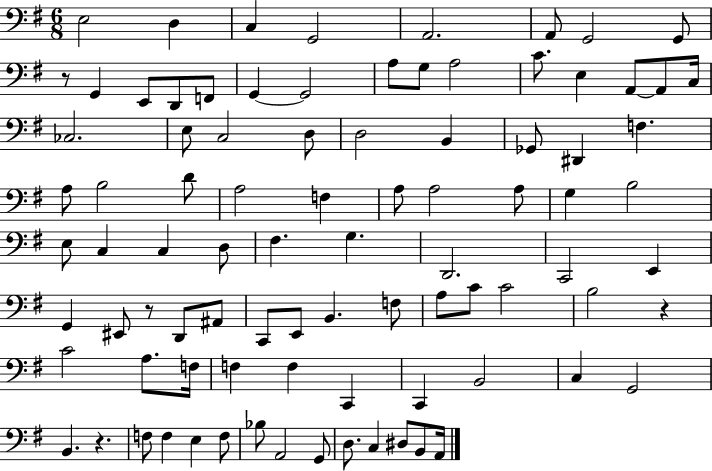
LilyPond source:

{
  \clef bass
  \numericTimeSignature
  \time 6/8
  \key g \major
  e2 d4 | c4 g,2 | a,2. | a,8 g,2 g,8 | \break r8 g,4 e,8 d,8 f,8 | g,4~ g,2 | a8 g8 a2 | c'8. e4 a,8~ a,8 c16 | \break ces2. | e8 c2 d8 | d2 b,4 | ges,8 dis,4 f4. | \break a8 b2 d'8 | a2 f4 | a8 a2 a8 | g4 b2 | \break e8 c4 c4 d8 | fis4. g4. | d,2. | c,2 e,4 | \break g,4 eis,8 r8 d,8 ais,8 | c,8 e,8 b,4. f8 | a8 c'8 c'2 | b2 r4 | \break c'2 a8. f16 | f4 f4 c,4 | c,4 b,2 | c4 g,2 | \break b,4. r4. | f8 f4 e4 f8 | bes8 a,2 g,8 | d8. c4 dis8 b,8 a,16 | \break \bar "|."
}